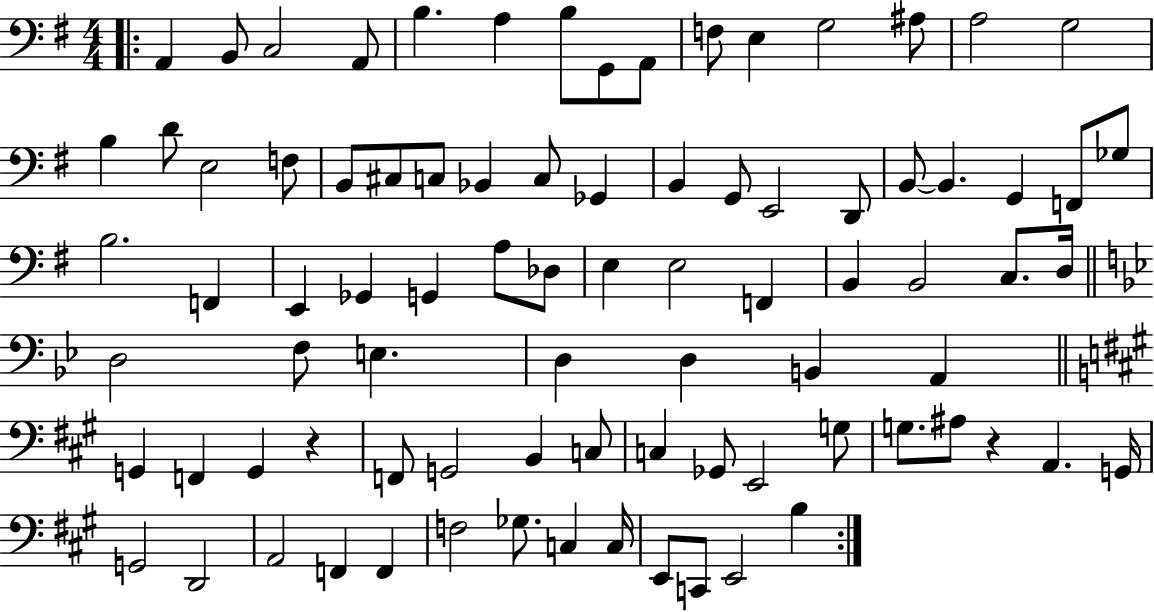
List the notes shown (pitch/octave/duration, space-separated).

A2/q B2/e C3/h A2/e B3/q. A3/q B3/e G2/e A2/e F3/e E3/q G3/h A#3/e A3/h G3/h B3/q D4/e E3/h F3/e B2/e C#3/e C3/e Bb2/q C3/e Gb2/q B2/q G2/e E2/h D2/e B2/e B2/q. G2/q F2/e Gb3/e B3/h. F2/q E2/q Gb2/q G2/q A3/e Db3/e E3/q E3/h F2/q B2/q B2/h C3/e. D3/s D3/h F3/e E3/q. D3/q D3/q B2/q A2/q G2/q F2/q G2/q R/q F2/e G2/h B2/q C3/e C3/q Gb2/e E2/h G3/e G3/e. A#3/e R/q A2/q. G2/s G2/h D2/h A2/h F2/q F2/q F3/h Gb3/e. C3/q C3/s E2/e C2/e E2/h B3/q